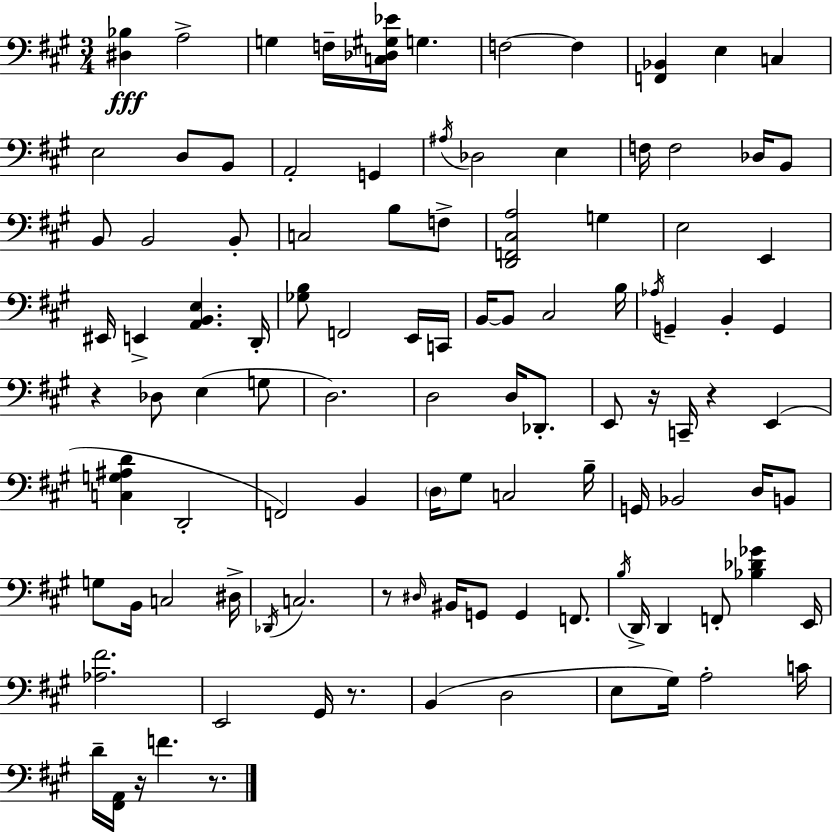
{
  \clef bass
  \numericTimeSignature
  \time 3/4
  \key a \major
  <dis bes>4\fff a2-> | g4 f16-- <c des gis ees'>16 g4. | f2~ f4 | <f, bes,>4 e4 c4 | \break e2 d8 b,8 | a,2-. g,4 | \acciaccatura { ais16 } des2 e4 | f16 f2 des16 b,8 | \break b,8 b,2 b,8-. | c2 b8 f8-> | <d, f, cis a>2 g4 | e2 e,4 | \break eis,16 e,4-> <a, b, e>4. d,16-. | <ges b>8 f,2 e,16 c,16 | b,16~ b,8 cis2 b16 | \acciaccatura { aes16 } g,4-- b,4-. g,4 | \break r4 des8 e4( g8 | d2.) | d2 d16 des,8.-. | e,8 r16 c,16-- r4 e,4( | \break <c g ais d'>4 d,2-. | f,2) b,4 | \parenthesize d16 gis8 c2 b16-- | g,16 bes,2 d16 b,8 | \break g8 b,16 c2 dis16-> | \acciaccatura { des,16 } c2. | r8 \grace { dis16 } bis,16 g,8 g,4 f,8. | \acciaccatura { b16 } d,16-> d,4 f,8-. <bes des' ges'>4 e,16 | \break <aes fis'>2. | e,2 gis,16 r8. | b,4( d2 | e8 gis16) a2-. c'16 | \break d'16-- <fis, a,>16 r16 f'4. r8. | \bar "|."
}